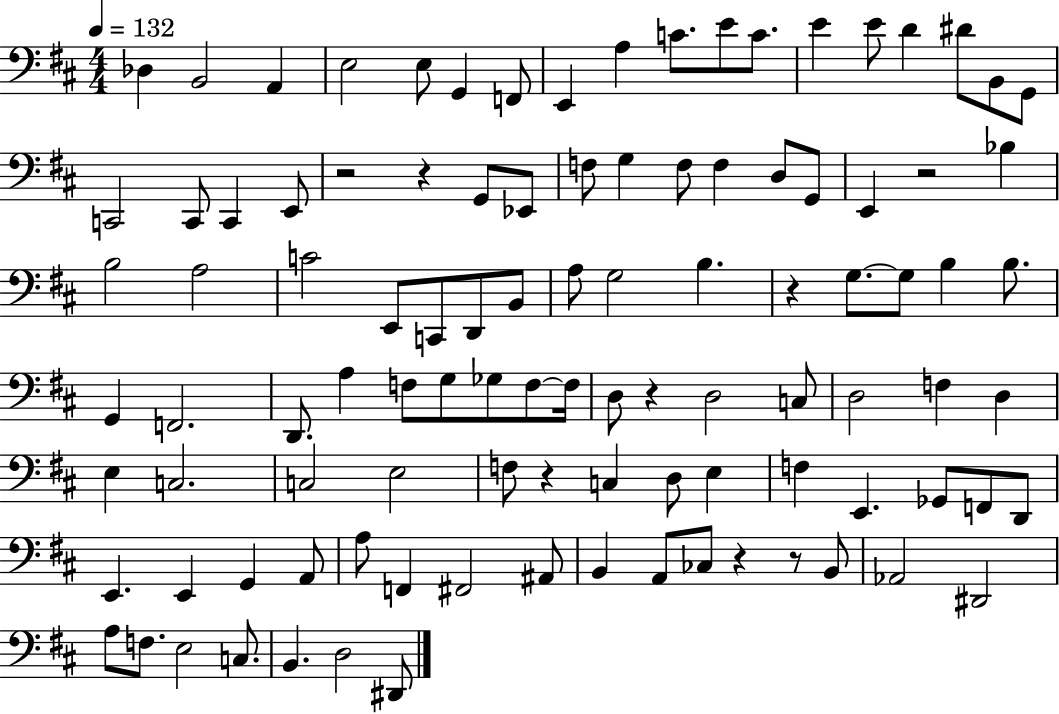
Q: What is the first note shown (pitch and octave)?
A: Db3